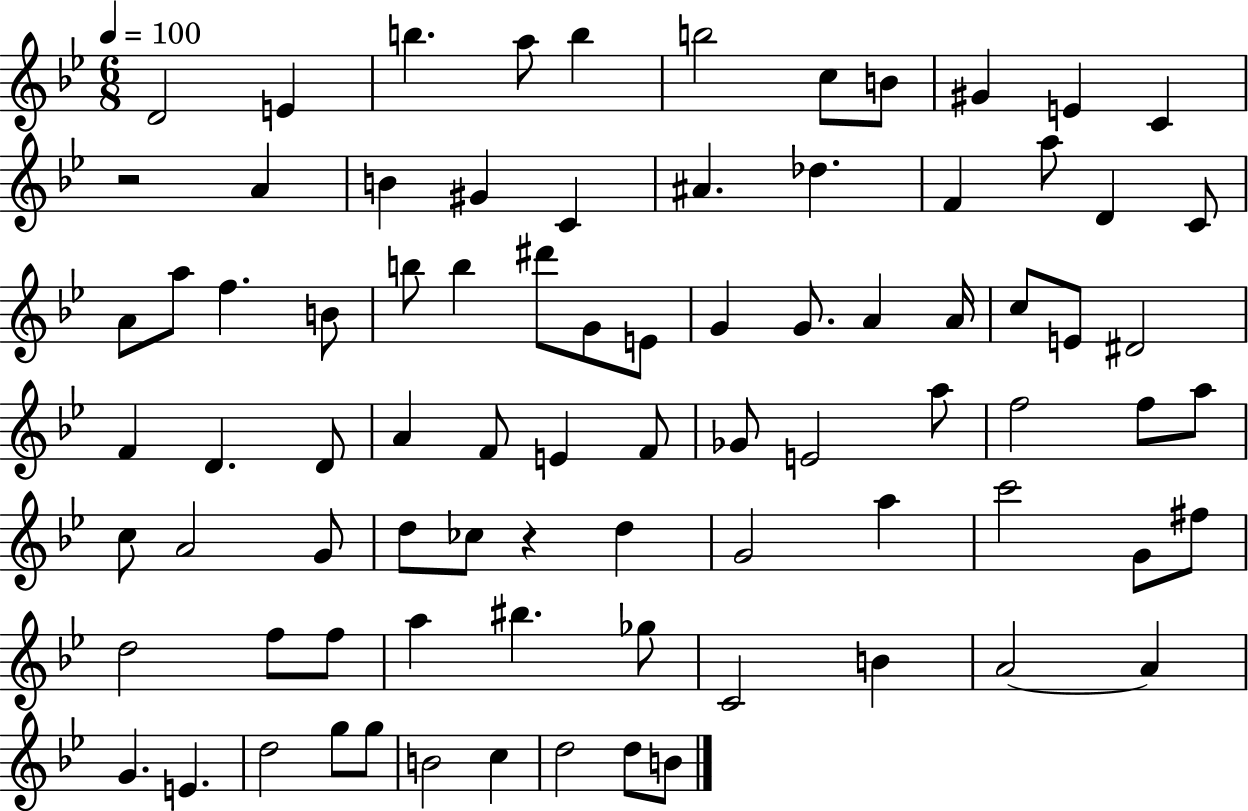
D4/h E4/q B5/q. A5/e B5/q B5/h C5/e B4/e G#4/q E4/q C4/q R/h A4/q B4/q G#4/q C4/q A#4/q. Db5/q. F4/q A5/e D4/q C4/e A4/e A5/e F5/q. B4/e B5/e B5/q D#6/e G4/e E4/e G4/q G4/e. A4/q A4/s C5/e E4/e D#4/h F4/q D4/q. D4/e A4/q F4/e E4/q F4/e Gb4/e E4/h A5/e F5/h F5/e A5/e C5/e A4/h G4/e D5/e Cb5/e R/q D5/q G4/h A5/q C6/h G4/e F#5/e D5/h F5/e F5/e A5/q B#5/q. Gb5/e C4/h B4/q A4/h A4/q G4/q. E4/q. D5/h G5/e G5/e B4/h C5/q D5/h D5/e B4/e